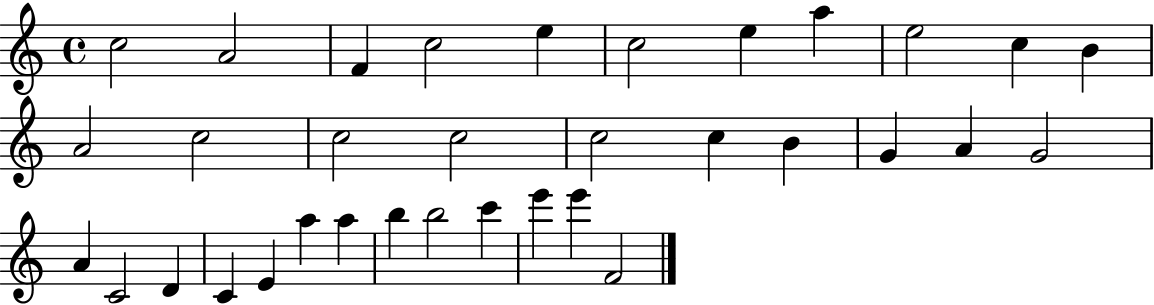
C5/h A4/h F4/q C5/h E5/q C5/h E5/q A5/q E5/h C5/q B4/q A4/h C5/h C5/h C5/h C5/h C5/q B4/q G4/q A4/q G4/h A4/q C4/h D4/q C4/q E4/q A5/q A5/q B5/q B5/h C6/q E6/q E6/q F4/h